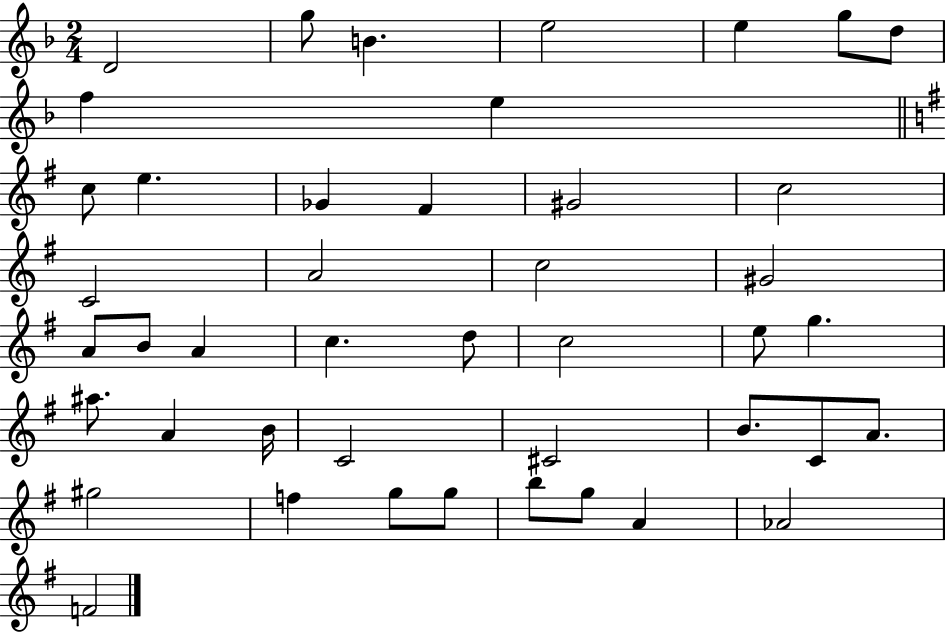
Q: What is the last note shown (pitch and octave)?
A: F4